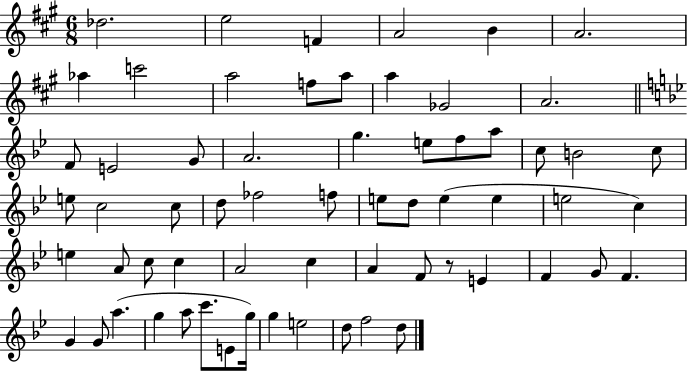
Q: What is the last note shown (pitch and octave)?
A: D5